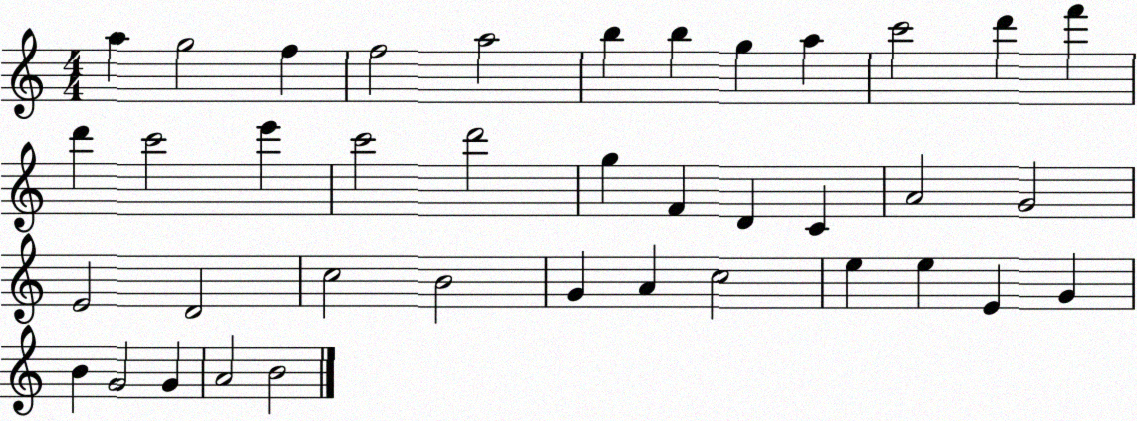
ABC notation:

X:1
T:
M:4/4
L:1/8
K:C
a2 g4 f2 | f4 a4 | b2 b2 g2 a2 | c'4 d'2 f'2 |
d'2 c'4 e'2 | c'4 d'4 | g2 F2 D2 C2 | A4 G4 |
E4 D4 | c4 B4 | G2 A2 c4 | e2 e2 E2 G2 |
B2 G4 G2 | A4 B4 |]